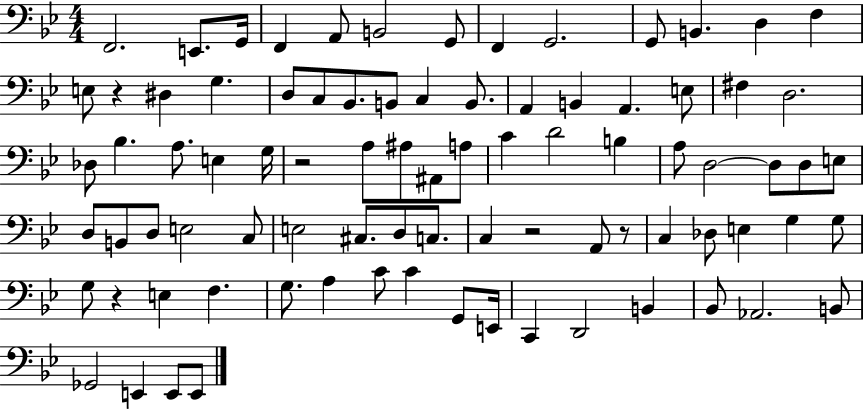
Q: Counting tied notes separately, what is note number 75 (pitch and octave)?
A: Ab2